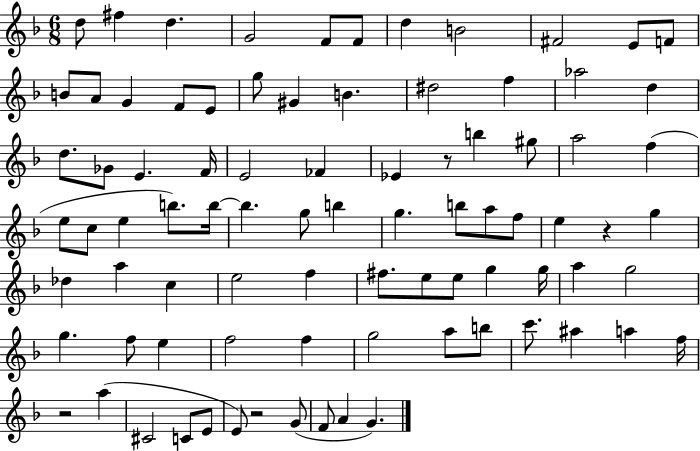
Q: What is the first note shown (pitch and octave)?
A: D5